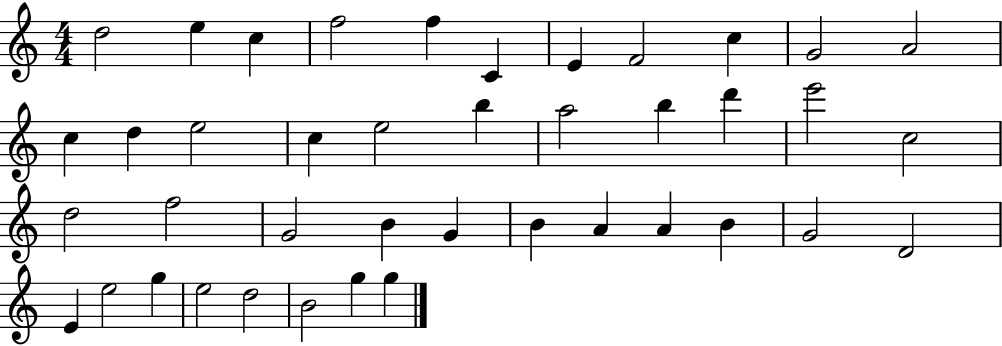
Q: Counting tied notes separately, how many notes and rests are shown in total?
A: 41